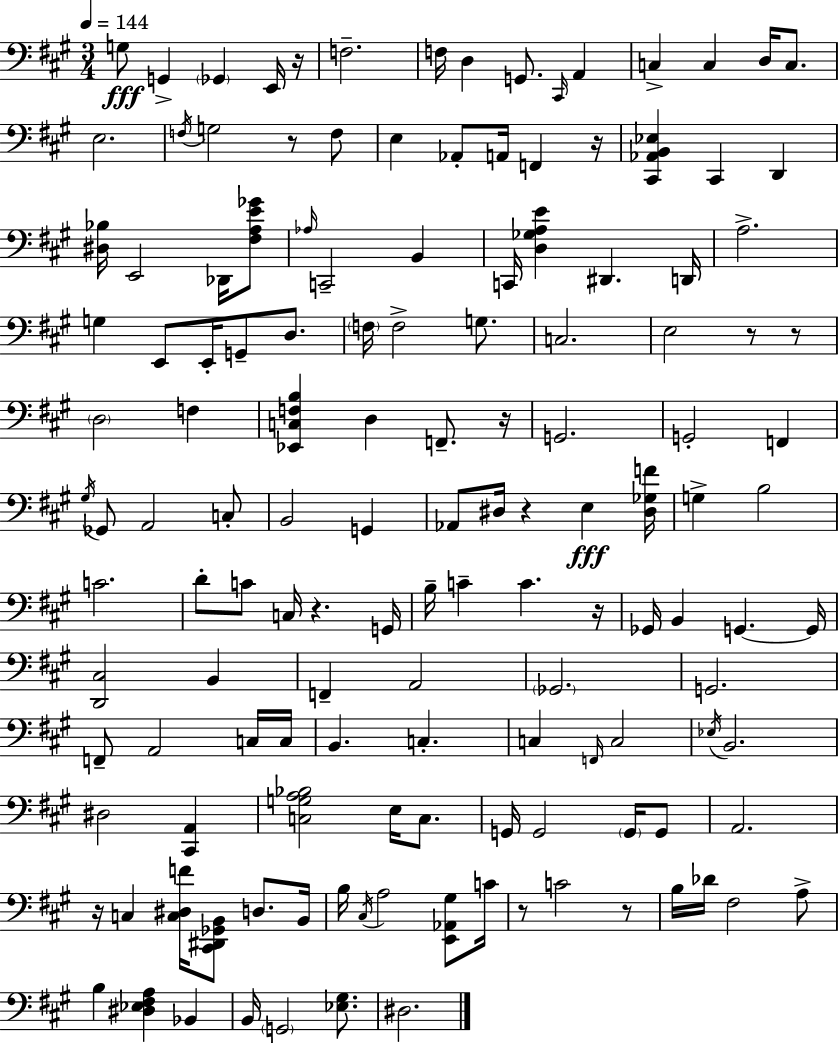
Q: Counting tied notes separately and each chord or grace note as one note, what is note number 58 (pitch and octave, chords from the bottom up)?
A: A2